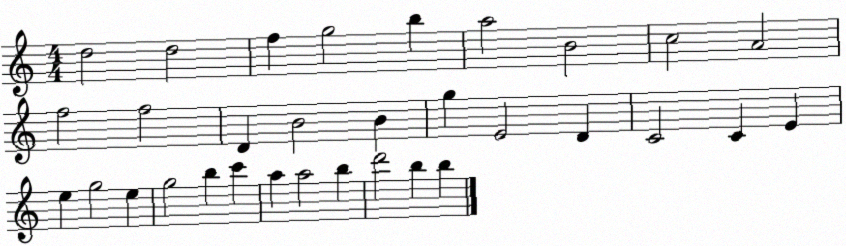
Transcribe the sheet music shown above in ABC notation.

X:1
T:
M:4/4
L:1/8
K:C
d4 d4 | f2 g4 b2 | a4 B4 | c4 A4 |
f4 f4 | D2 B4 B2 | g2 E4 D2 | C4 C2 E2 |
e2 g4 e2 | g4 b2 c'2 | a2 a4 b2 | d'4 b2 b2 |]